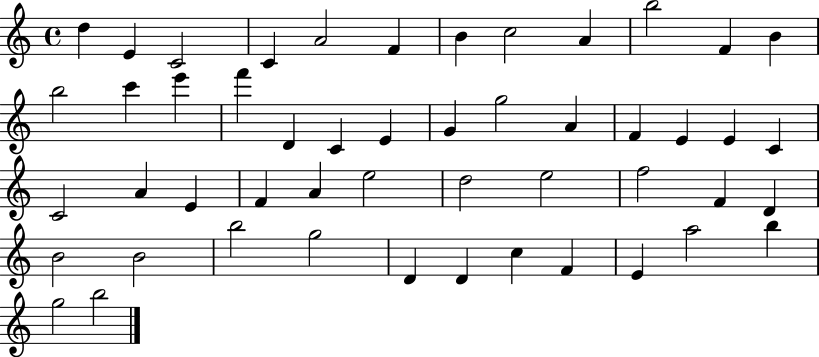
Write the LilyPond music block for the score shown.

{
  \clef treble
  \time 4/4
  \defaultTimeSignature
  \key c \major
  d''4 e'4 c'2 | c'4 a'2 f'4 | b'4 c''2 a'4 | b''2 f'4 b'4 | \break b''2 c'''4 e'''4 | f'''4 d'4 c'4 e'4 | g'4 g''2 a'4 | f'4 e'4 e'4 c'4 | \break c'2 a'4 e'4 | f'4 a'4 e''2 | d''2 e''2 | f''2 f'4 d'4 | \break b'2 b'2 | b''2 g''2 | d'4 d'4 c''4 f'4 | e'4 a''2 b''4 | \break g''2 b''2 | \bar "|."
}